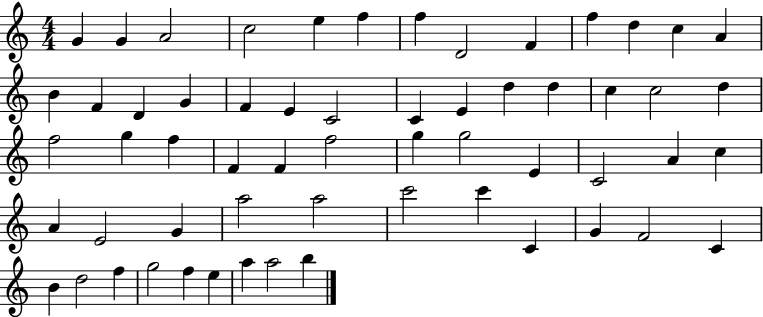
{
  \clef treble
  \numericTimeSignature
  \time 4/4
  \key c \major
  g'4 g'4 a'2 | c''2 e''4 f''4 | f''4 d'2 f'4 | f''4 d''4 c''4 a'4 | \break b'4 f'4 d'4 g'4 | f'4 e'4 c'2 | c'4 e'4 d''4 d''4 | c''4 c''2 d''4 | \break f''2 g''4 f''4 | f'4 f'4 f''2 | g''4 g''2 e'4 | c'2 a'4 c''4 | \break a'4 e'2 g'4 | a''2 a''2 | c'''2 c'''4 c'4 | g'4 f'2 c'4 | \break b'4 d''2 f''4 | g''2 f''4 e''4 | a''4 a''2 b''4 | \bar "|."
}